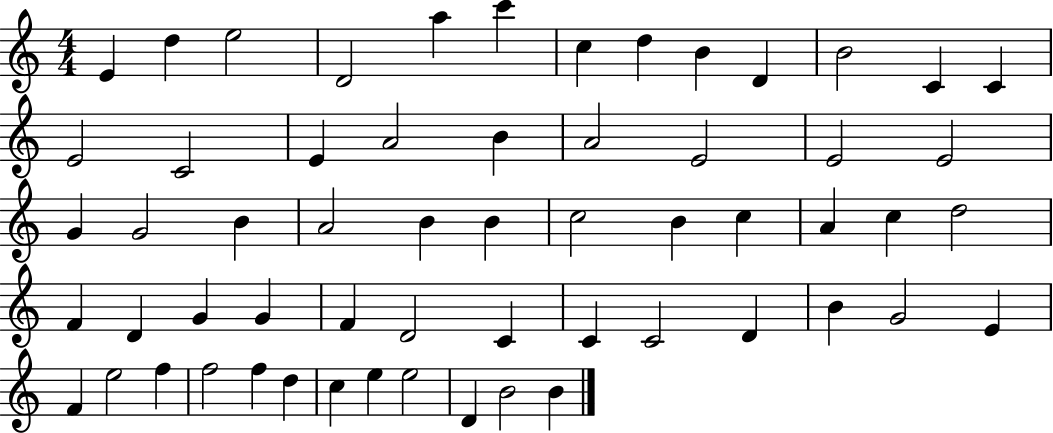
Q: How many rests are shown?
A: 0